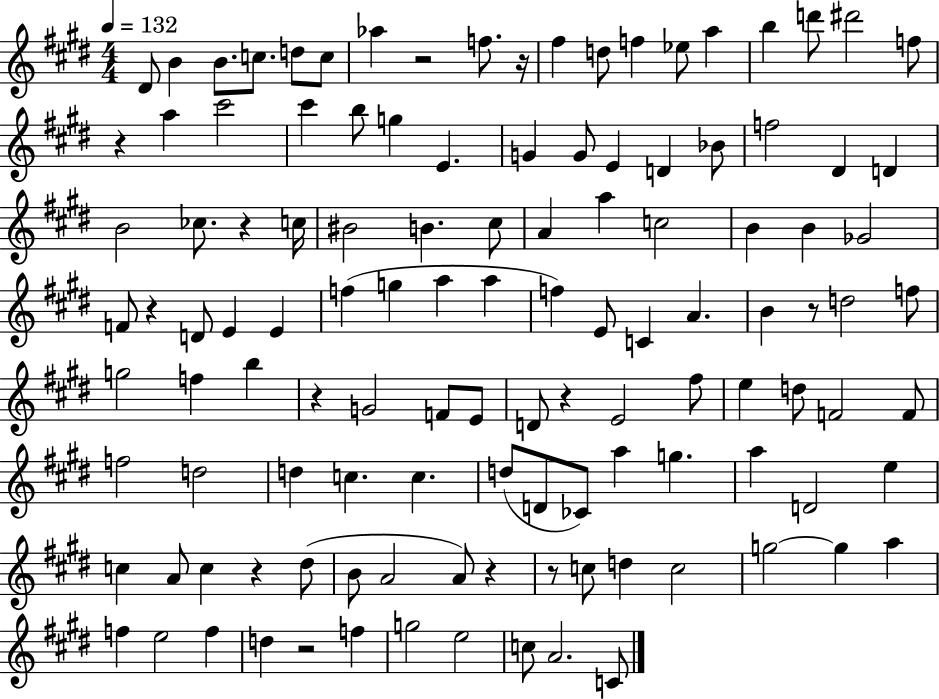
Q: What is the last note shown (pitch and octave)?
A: C4